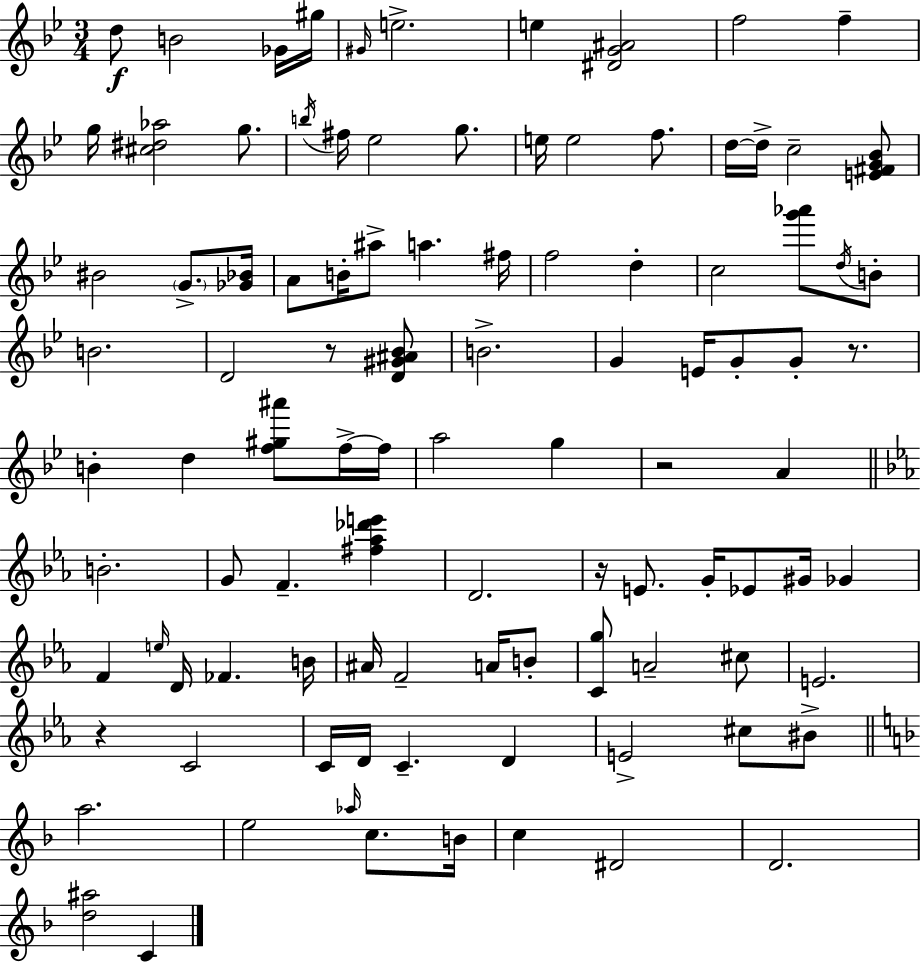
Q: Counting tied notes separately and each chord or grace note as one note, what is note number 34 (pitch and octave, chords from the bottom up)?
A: D5